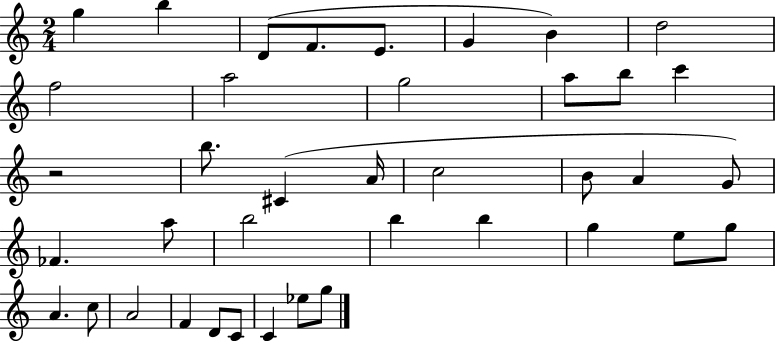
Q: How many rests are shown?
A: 1